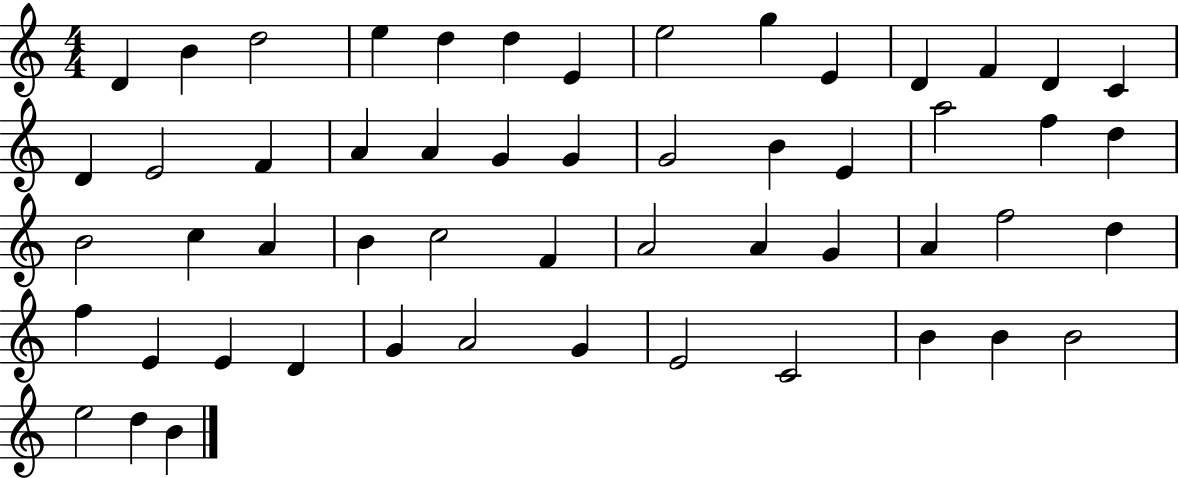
D4/q B4/q D5/h E5/q D5/q D5/q E4/q E5/h G5/q E4/q D4/q F4/q D4/q C4/q D4/q E4/h F4/q A4/q A4/q G4/q G4/q G4/h B4/q E4/q A5/h F5/q D5/q B4/h C5/q A4/q B4/q C5/h F4/q A4/h A4/q G4/q A4/q F5/h D5/q F5/q E4/q E4/q D4/q G4/q A4/h G4/q E4/h C4/h B4/q B4/q B4/h E5/h D5/q B4/q